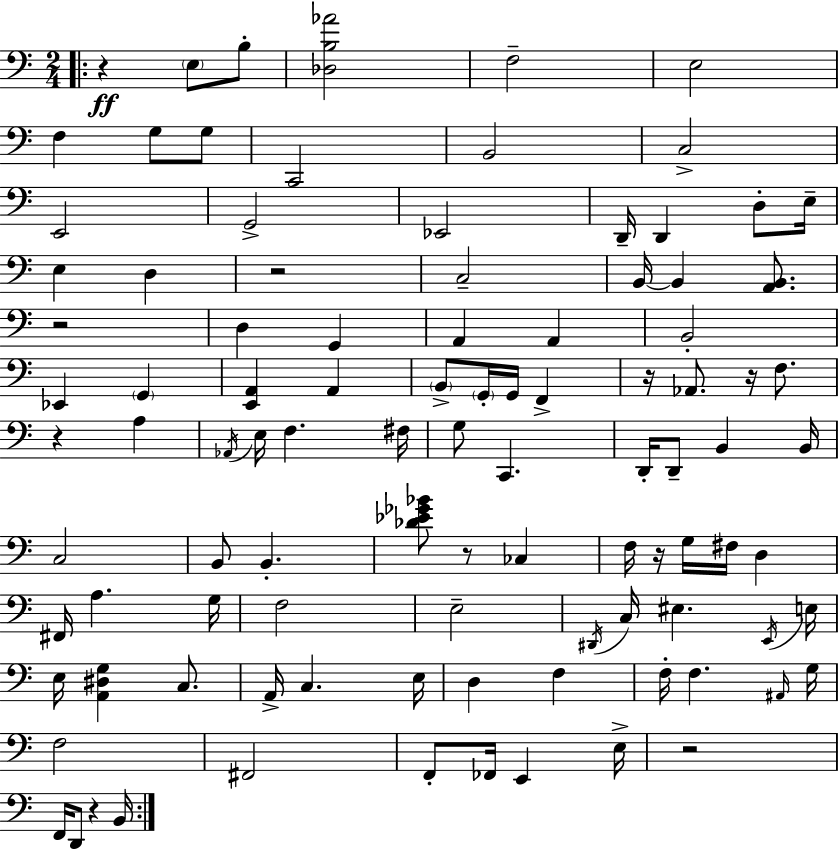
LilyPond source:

{
  \clef bass
  \numericTimeSignature
  \time 2/4
  \key a \minor
  \repeat volta 2 { \bar ".|:" r4\ff \parenthesize e8 b8-. | <des b aes'>2 | f2-- | e2 | \break f4 g8 g8 | c,2 | b,2 | c2-> | \break e,2 | g,2-> | ees,2 | d,16-- d,4 d8-. e16-- | \break e4 d4 | r2 | c2-- | b,16~ b,4 <a, b,>8. | \break r2 | d4 g,4 | a,4 a,4 | b,2-. | \break ees,4 \parenthesize g,4 | <e, a,>4 a,4 | \parenthesize b,8-> \parenthesize g,16-. g,16 f,4-> | r16 aes,8. r16 f8. | \break r4 a4 | \acciaccatura { aes,16 } e16 f4. fis16 | g8 c,4. | d,16-. d,8-- b,4 b,16 | \break c2 | b,8 b,4.-. | <des' ees' ges' bes'>8 r8 ces4 | f16 r16 g16 fis16 d4 | \break fis,16 a4. g16 | f2 | e2-- | \acciaccatura { dis,16 } c16 eis4. \acciaccatura { e,16 } e16 | \break e16 <a, dis g>4 c8. | a,16-> c4. e16 | d4 f4 | f16-. f4. \grace { ais,16 } g16 | \break f2 | fis,2 | f,8-. fes,16 e,4 e16-> | r2 | \break f,16 d,8 r4 b,16 | }
}